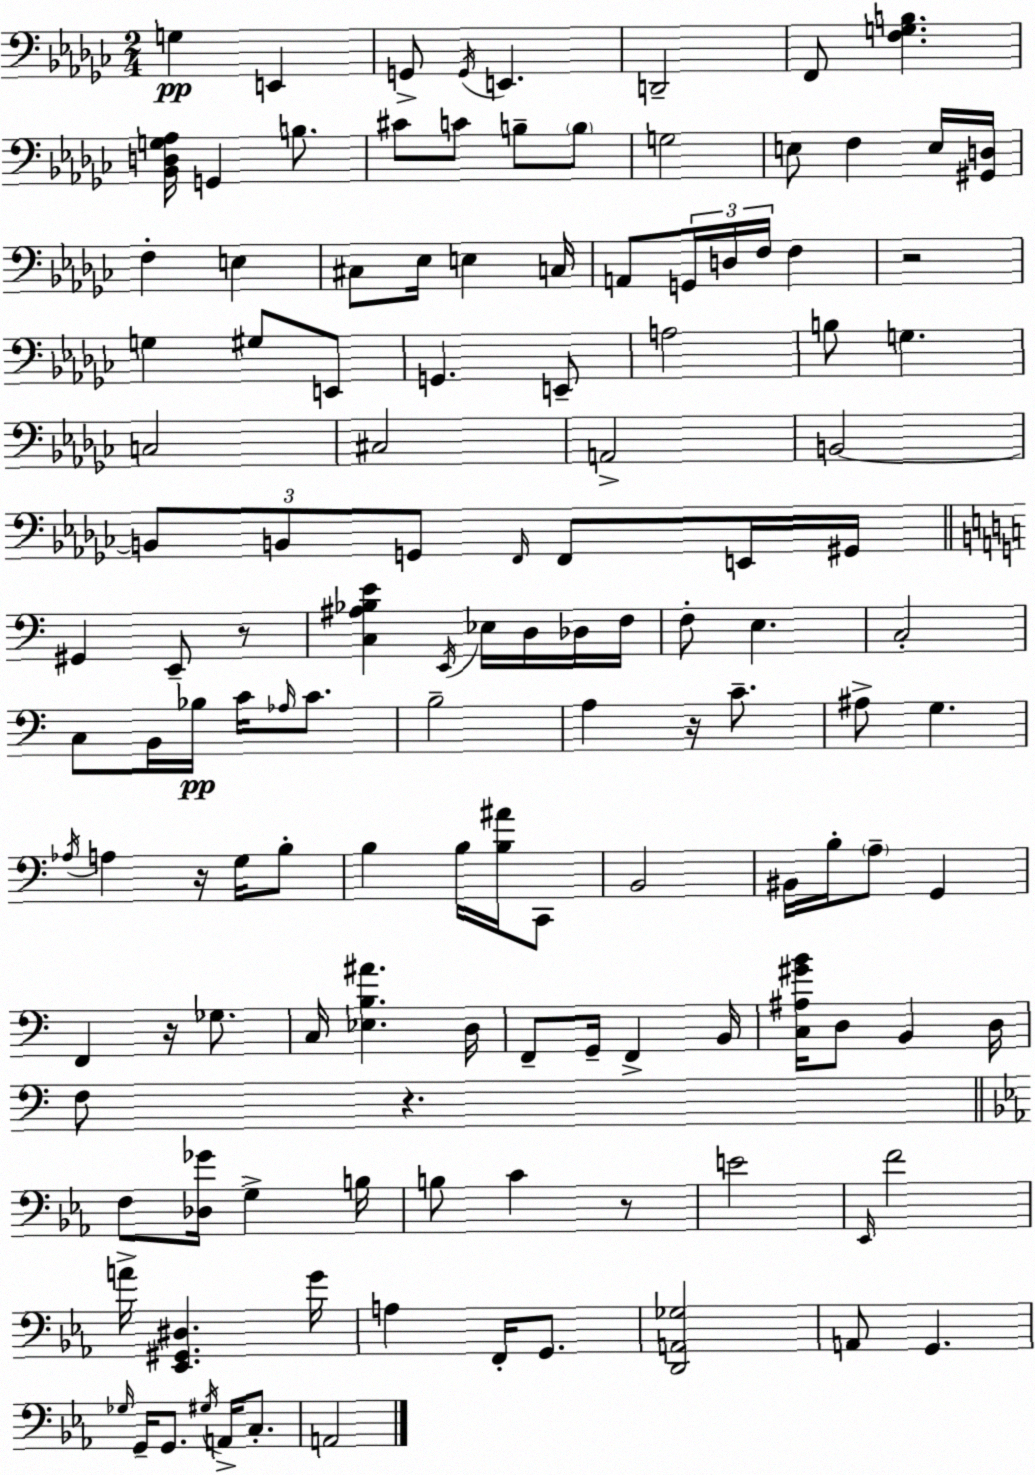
X:1
T:
M:2/4
L:1/8
K:Ebm clef=bass
!pp!=G,2 =E,,2 | !accent!=G,, {/=G,,/2} =E,,3 | !tenuto!=D,,4 | F,, [F,=G,=B,]3 |
[B,,=D,=G,A,]/2 =G,,2 =B,3/2 | ^C =C !tenuto!=B, =B, | =G,4 | =E, F,2 =E,/2 [^G,,=D,]/2 |
.F,2 =E,2 | ^C, E,/2 =E,2 =C,/2 | =A,, (3=G,,/2 =D,/2 F,/2 F,2 | z4 |
=G,2 ^G, =E,, | =G,,3 !tenuto!=E,, | =A,4 | =B, =G,3 |
=C,4 | ^C,4 | !accent!=A,,4 | =B,,4- |
(3=B,, =B,, =G,, {F,,/2} F,, =E,,/2 ^G,,/2 ||
K:Am clef=bass
^G,,2 !tenuto!E,, z | [C,^A,_B,E]2 {/E,,/2} _E,/2 D,/2 _D,/2 F,/2 | .F, E,3 | .C,4 |
C, B,,/2 !pp!_B,/2 C/2 {_A,/2} C3/2 | !tenuto!B,4 | A,2 z/2 !tenuto!C3/2 | !accent!^A, G,3 |
{/_A,/2} =A,2 z/2 G,/2 .B, | B,2 B,/2 [B,^A]/2 C,, | B,,4 | ^B,,/2 .=B,/2 !tenuto!A, G,,2 |
F,,2 z/2 _G,3/2 | C,/2 [_E,B,^A]3 D,/2 | !tenuto!F,, !tenuto!G,,/2 !accent!F,,2 B,,/2 | [C,^A,^GB]/2 D, B,,2 D,/2 |
F, z3 ||
K:Cm clef=bass
F, [_D,_G]/2 !accent!=G,2 =B,/2 | =B, C2 z | =E4 | {E,,/2} F4 |
!accent!=A/2 [E,,^G,,^D,]3 =G/2 | =A,2 .F,,/2 G,,3/2 | [D,,=A,,_G,]4 | =A,, G,,3 |
{_G,/2} !tenuto!=G,,/2 =G,,3/2 {/^G,/2} !accent!=A,,/2 .C,3/2 | =A,,4 |]